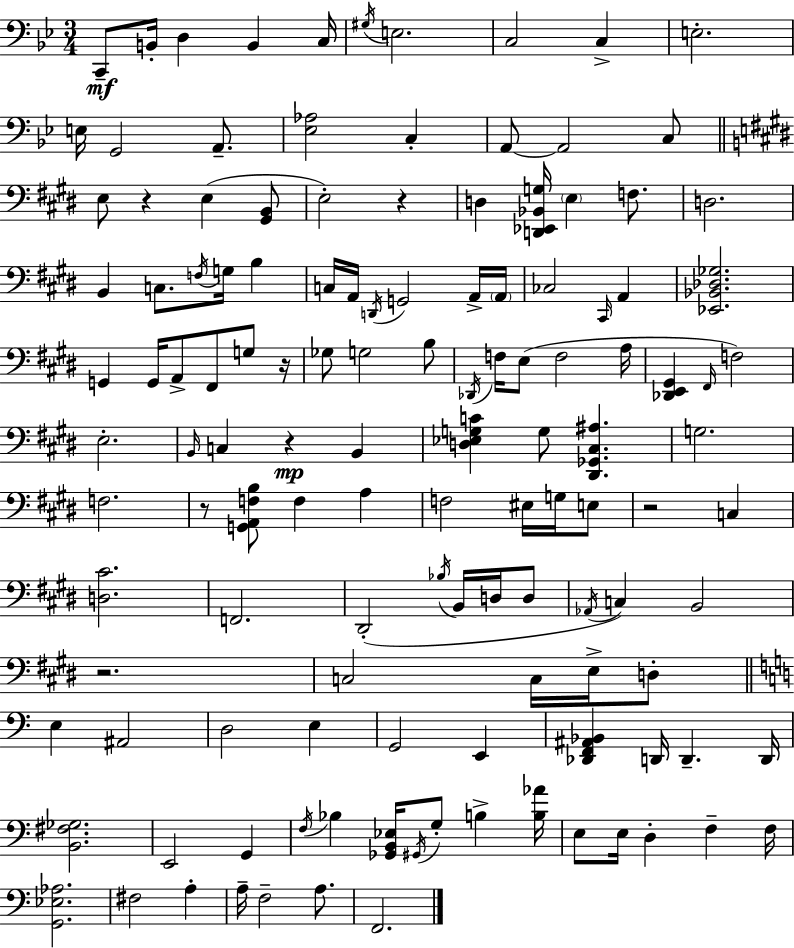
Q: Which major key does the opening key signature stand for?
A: Bb major